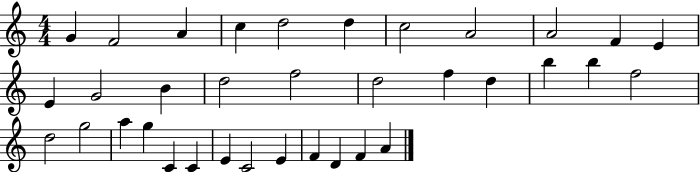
G4/q F4/h A4/q C5/q D5/h D5/q C5/h A4/h A4/h F4/q E4/q E4/q G4/h B4/q D5/h F5/h D5/h F5/q D5/q B5/q B5/q F5/h D5/h G5/h A5/q G5/q C4/q C4/q E4/q C4/h E4/q F4/q D4/q F4/q A4/q